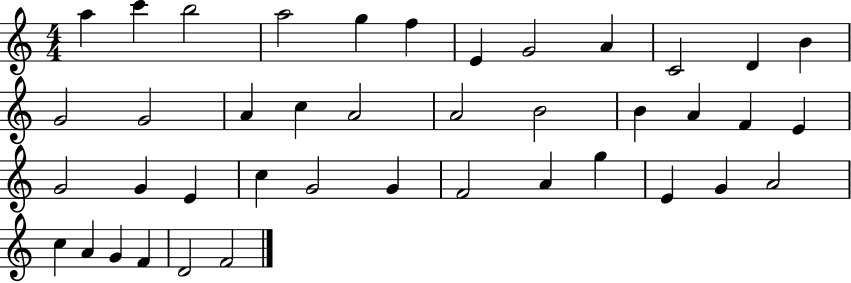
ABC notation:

X:1
T:
M:4/4
L:1/8
K:C
a2 c'2 b4 | a4 g2 f2 | E2 G4 A2 | C4 D2 B2 |
G4 G4 | A2 c2 A4 | A4 B4 | B2 A2 F2 E2 |
G4 G2 E2 | c2 G4 G2 | F4 A2 g2 | E2 G2 A4 |
c2 A2 G2 F2 | D4 F4 |]